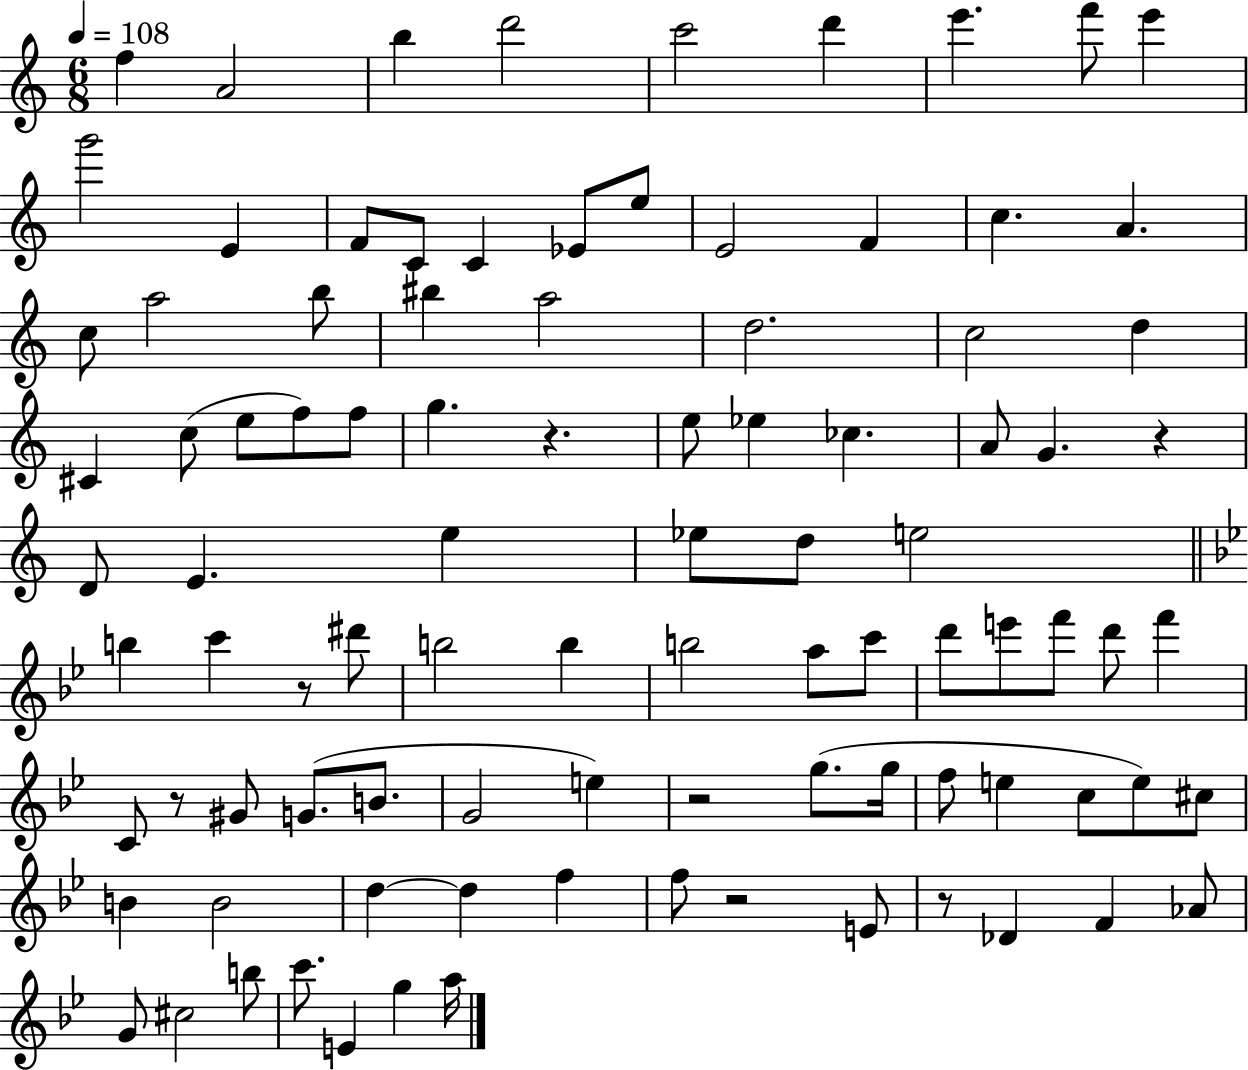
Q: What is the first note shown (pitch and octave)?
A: F5